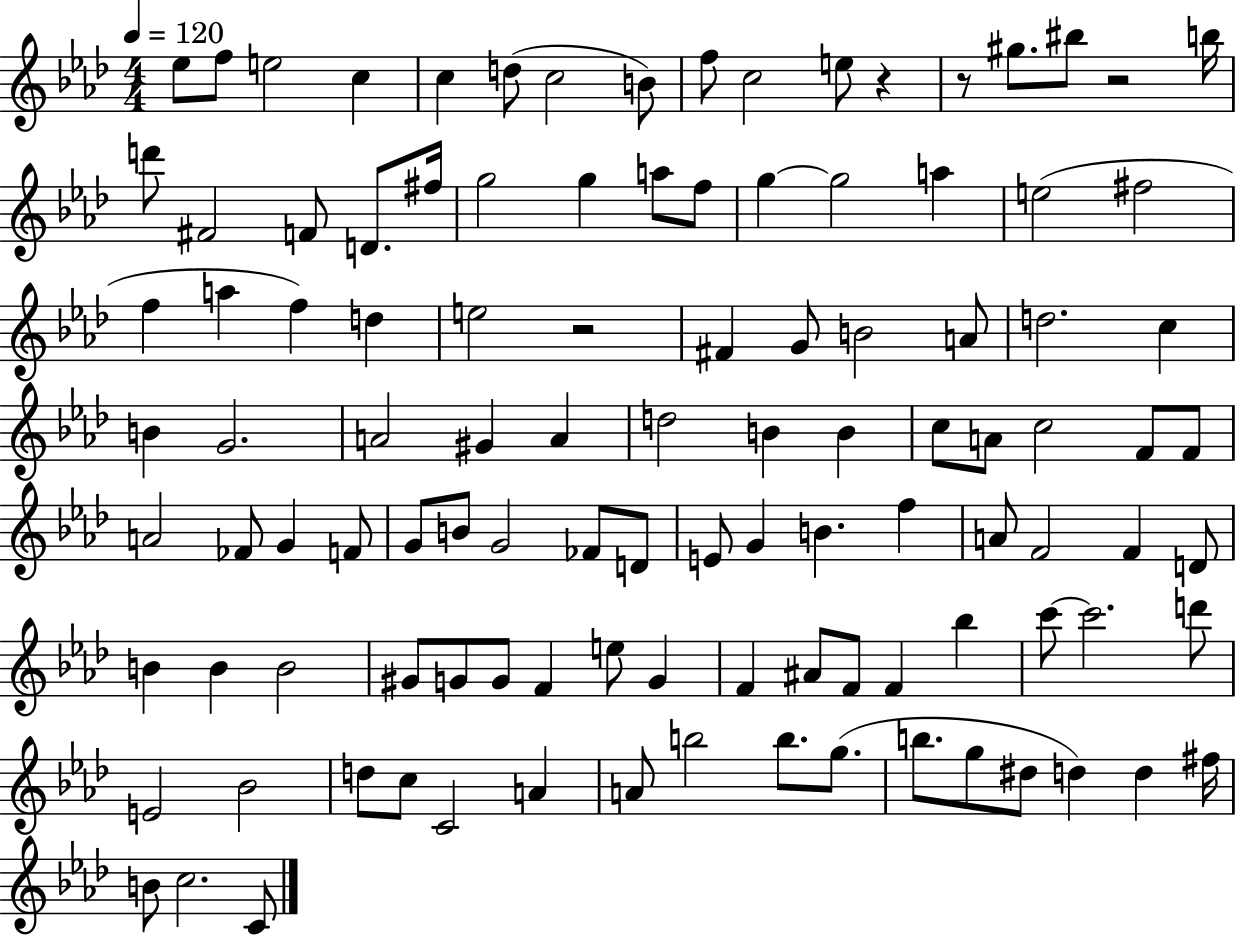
{
  \clef treble
  \numericTimeSignature
  \time 4/4
  \key aes \major
  \tempo 4 = 120
  ees''8 f''8 e''2 c''4 | c''4 d''8( c''2 b'8) | f''8 c''2 e''8 r4 | r8 gis''8. bis''8 r2 b''16 | \break d'''8 fis'2 f'8 d'8. fis''16 | g''2 g''4 a''8 f''8 | g''4~ g''2 a''4 | e''2( fis''2 | \break f''4 a''4 f''4) d''4 | e''2 r2 | fis'4 g'8 b'2 a'8 | d''2. c''4 | \break b'4 g'2. | a'2 gis'4 a'4 | d''2 b'4 b'4 | c''8 a'8 c''2 f'8 f'8 | \break a'2 fes'8 g'4 f'8 | g'8 b'8 g'2 fes'8 d'8 | e'8 g'4 b'4. f''4 | a'8 f'2 f'4 d'8 | \break b'4 b'4 b'2 | gis'8 g'8 g'8 f'4 e''8 g'4 | f'4 ais'8 f'8 f'4 bes''4 | c'''8~ c'''2. d'''8 | \break e'2 bes'2 | d''8 c''8 c'2 a'4 | a'8 b''2 b''8. g''8.( | b''8. g''8 dis''8 d''4) d''4 fis''16 | \break b'8 c''2. c'8 | \bar "|."
}